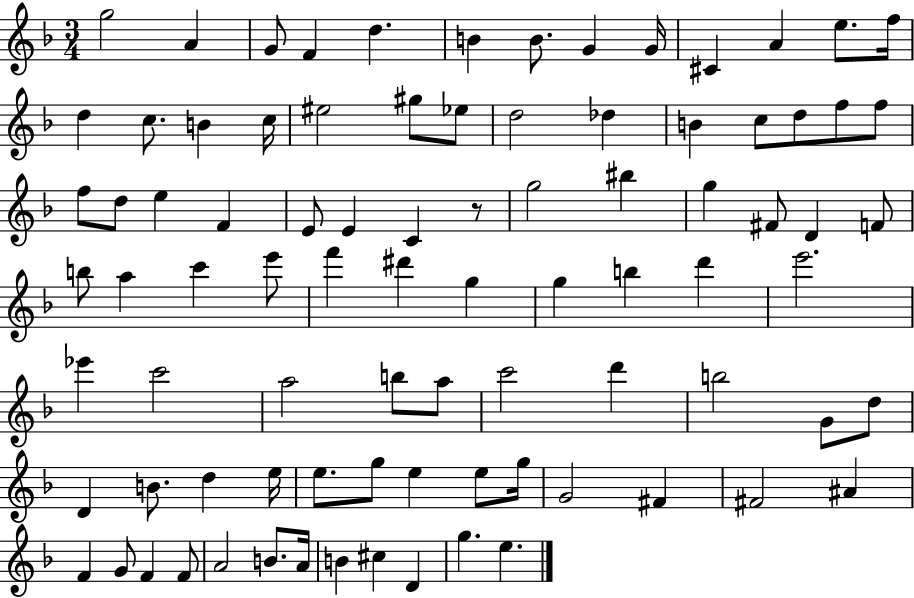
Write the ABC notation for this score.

X:1
T:
M:3/4
L:1/8
K:F
g4 A2 | G F2 d3 | =B2 =B3/2 G2 G/2 | ^C2 A2 e3/2 f/2 |
d2 c3/2 =B2 c/2 | ^e4 ^g _e | d4 _d2 | =B2 c d f f |
f d e2 F2 | E E2 C2 z | g4 ^b2 | g2 ^F D2 =F |
=b a2 c'2 e' | f'2 ^d'2 g2 | g2 =b2 d'2 | e'6 |
_e'2 c'4 | a4 =b a | c'4 d'2 | =b4 G d |
D2 =B3/2 d2 e/2 | e3/2 g e2 e g/2 | G4 ^F2 | ^F4 ^A2 |
F2 G F2 F | A4 =B3/2 A/2 | =B2 ^c2 D2 | g3 e3 |]